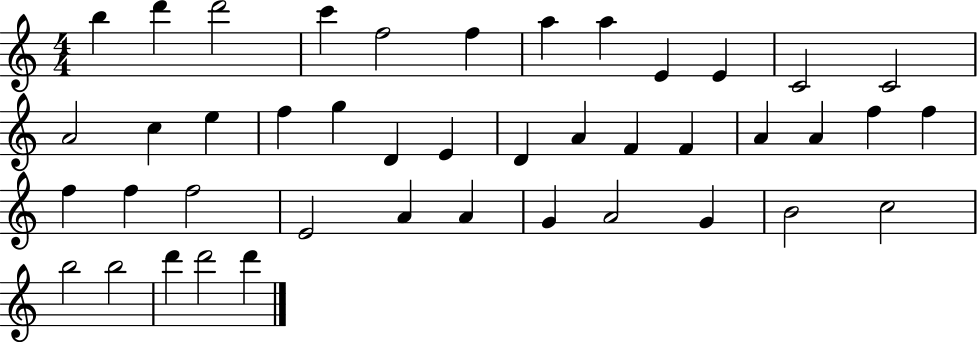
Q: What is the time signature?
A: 4/4